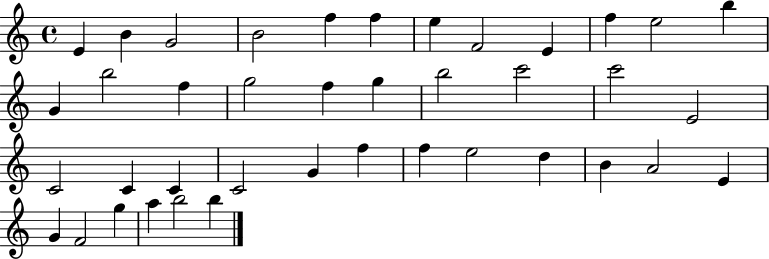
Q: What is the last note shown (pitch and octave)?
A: B5